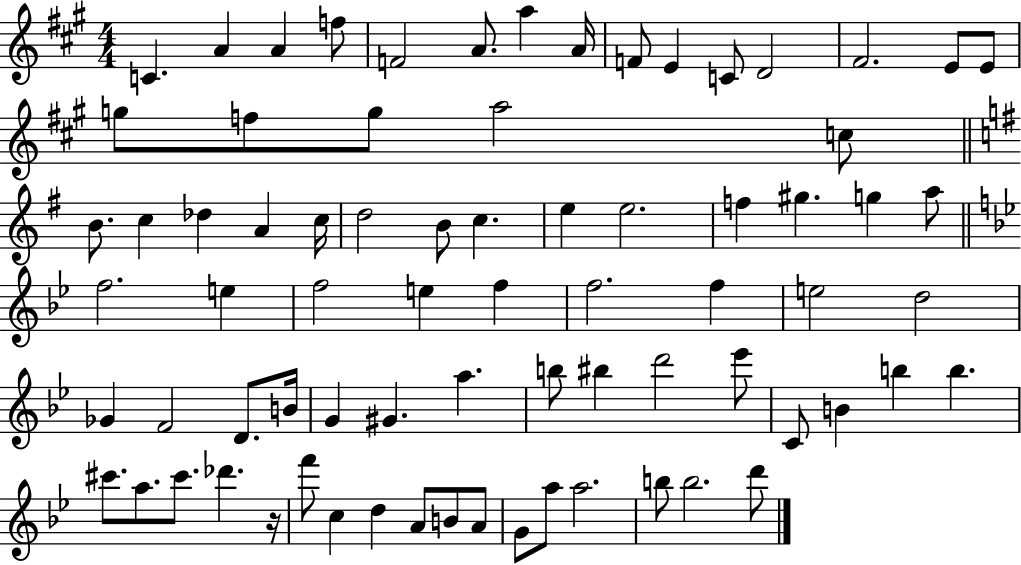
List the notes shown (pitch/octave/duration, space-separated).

C4/q. A4/q A4/q F5/e F4/h A4/e. A5/q A4/s F4/e E4/q C4/e D4/h F#4/h. E4/e E4/e G5/e F5/e G5/e A5/h C5/e B4/e. C5/q Db5/q A4/q C5/s D5/h B4/e C5/q. E5/q E5/h. F5/q G#5/q. G5/q A5/e F5/h. E5/q F5/h E5/q F5/q F5/h. F5/q E5/h D5/h Gb4/q F4/h D4/e. B4/s G4/q G#4/q. A5/q. B5/e B#5/q D6/h Eb6/e C4/e B4/q B5/q B5/q. C#6/e. A5/e. C#6/e. Db6/q. R/s F6/e C5/q D5/q A4/e B4/e A4/e G4/e A5/e A5/h. B5/e B5/h. D6/e